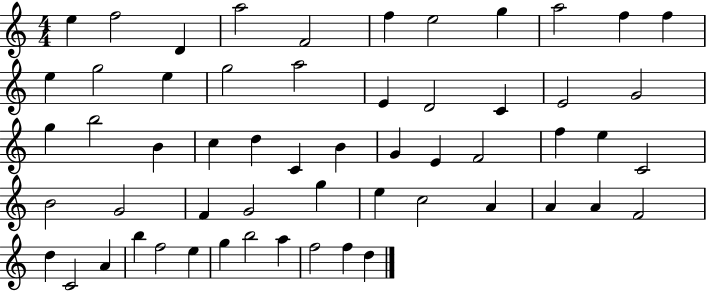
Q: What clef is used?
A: treble